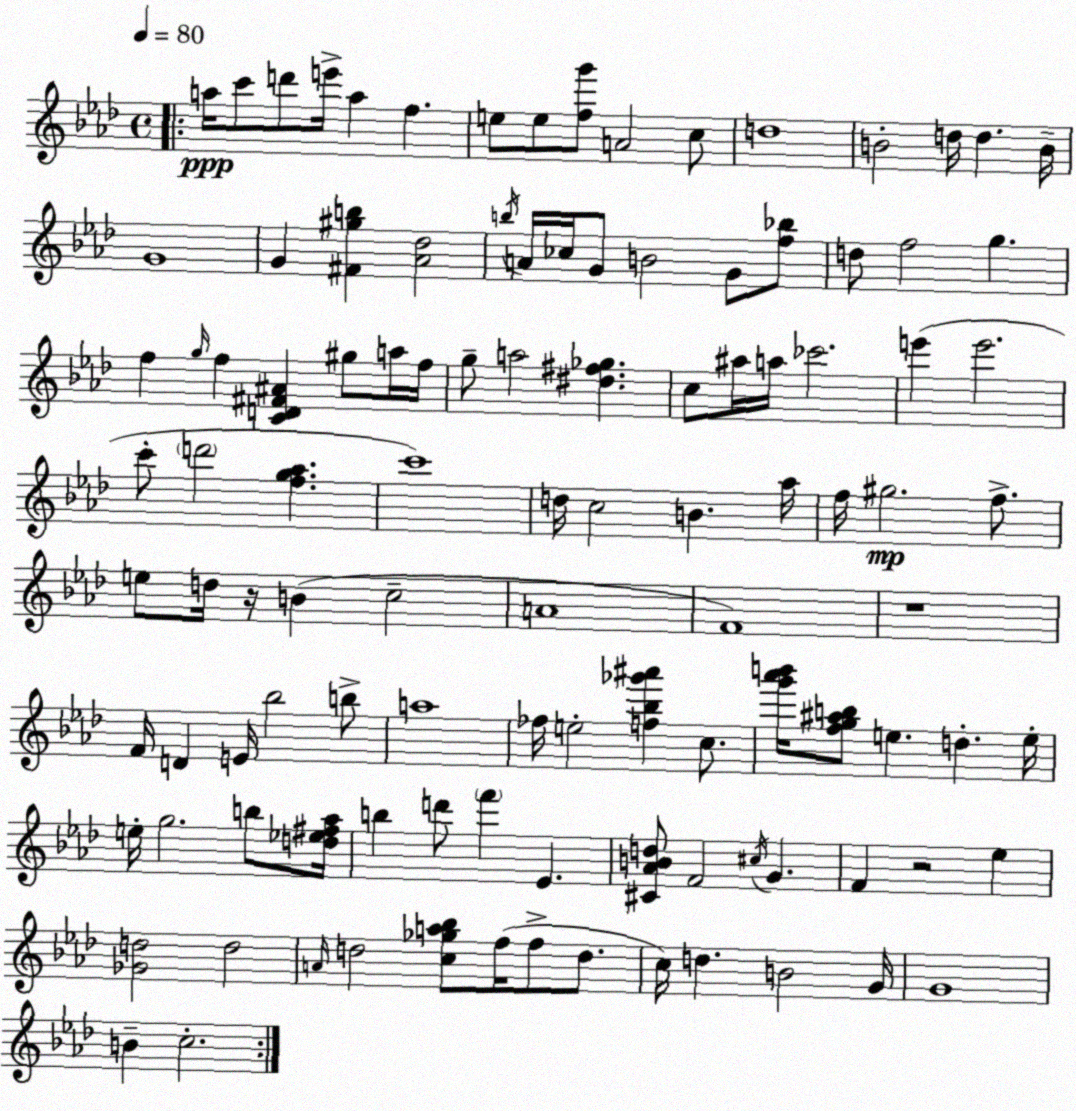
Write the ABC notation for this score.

X:1
T:
M:C
L:1/8
Q:1/4=80
K:Fm
|: !ppp!=a/2 c' =d' !accent!=e'/2 =a2 f3 | =e =e [fg'] =A4 c | =d8 | .=B4 =d/2 =d3 !tenuto!=B/2 |
G8 | G2 [^F^g=b]2 [Ad]4 | {/=b/2} =A/2 _c/2 G =B4 G [f_b] | =d f4 g3 |
f2 {g/2} f2 [C=D^F^A]2 ^g =a/2 =f/2 | !tenuto!g =a4 [^d^f_g]3 | c ^a/2 =a/2 _c'6 | (=e'2 =e'6 |
.c' =d'4 [fga]3 | c'8) | =d/2 c4 =B3 a/2 | f/2 !mp!^g6 !accent!f3/2 |
=e =d/2 z/2 (=B2 !tenuto!c4 | =A8 | F8) | z8 |
F/2 =D2 =E/2 b4 !accent!=b | =a8 | _f/2 .=e4 [=fb_g'^a']2 c3/2 | [g'a'=b']/2 [fg^a=b] =e3 .=d3 .=e/2 |
.=e/2 g6 =b [=d_e^fa]/2 | =b2 =d' f'2 E3 | [^CA=B=d] F4 {/^c/2} G3 | F2 z4 e2 |
[_G=d]4 =d4 | {=A/2} =d4 [c_g=ab] (f/2 !accent!f =d3/2 | c/2) =d3 =B4 G/2 | G8 |
!tenuto!=B2 .c6 :|